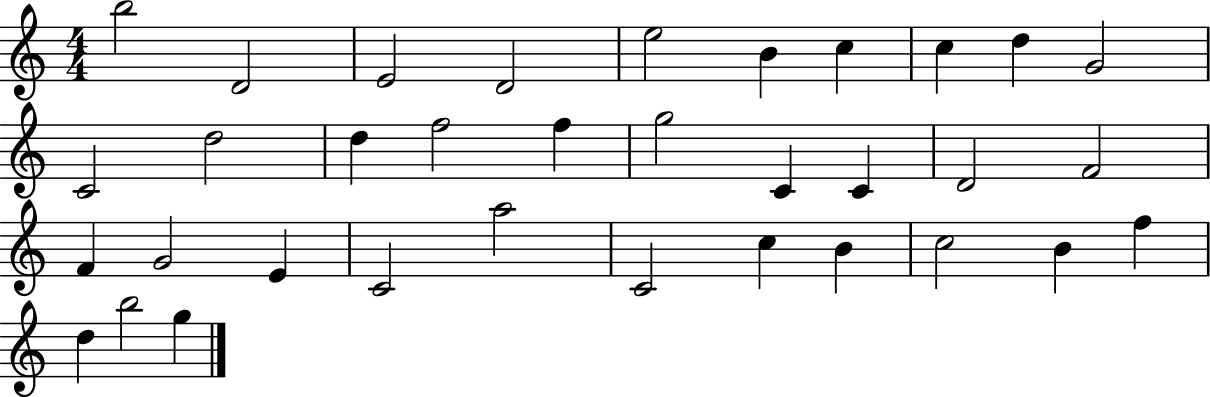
{
  \clef treble
  \numericTimeSignature
  \time 4/4
  \key c \major
  b''2 d'2 | e'2 d'2 | e''2 b'4 c''4 | c''4 d''4 g'2 | \break c'2 d''2 | d''4 f''2 f''4 | g''2 c'4 c'4 | d'2 f'2 | \break f'4 g'2 e'4 | c'2 a''2 | c'2 c''4 b'4 | c''2 b'4 f''4 | \break d''4 b''2 g''4 | \bar "|."
}